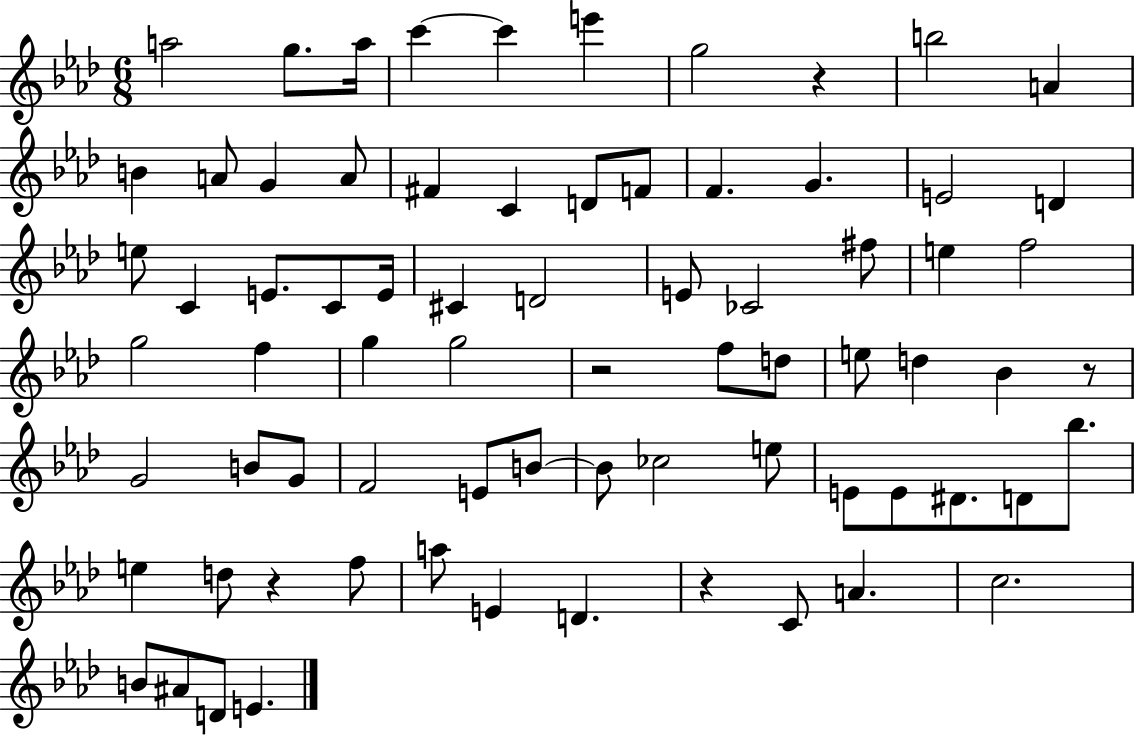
A5/h G5/e. A5/s C6/q C6/q E6/q G5/h R/q B5/h A4/q B4/q A4/e G4/q A4/e F#4/q C4/q D4/e F4/e F4/q. G4/q. E4/h D4/q E5/e C4/q E4/e. C4/e E4/s C#4/q D4/h E4/e Cb4/h F#5/e E5/q F5/h G5/h F5/q G5/q G5/h R/h F5/e D5/e E5/e D5/q Bb4/q R/e G4/h B4/e G4/e F4/h E4/e B4/e B4/e Cb5/h E5/e E4/e E4/e D#4/e. D4/e Bb5/e. E5/q D5/e R/q F5/e A5/e E4/q D4/q. R/q C4/e A4/q. C5/h. B4/e A#4/e D4/e E4/q.